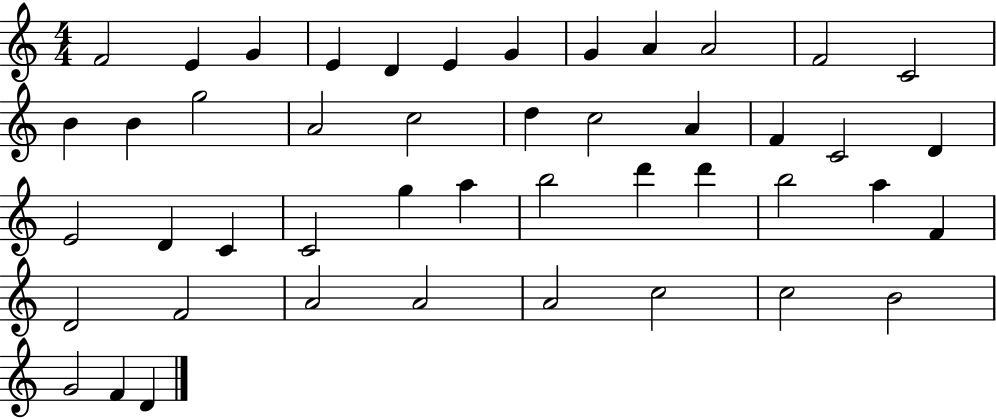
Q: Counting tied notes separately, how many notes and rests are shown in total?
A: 46